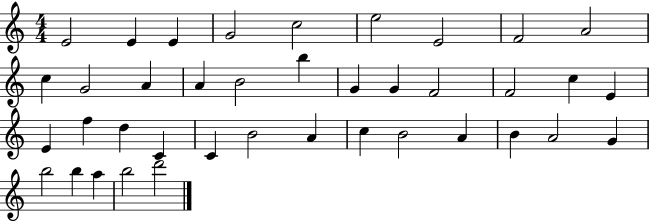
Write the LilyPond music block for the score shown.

{
  \clef treble
  \numericTimeSignature
  \time 4/4
  \key c \major
  e'2 e'4 e'4 | g'2 c''2 | e''2 e'2 | f'2 a'2 | \break c''4 g'2 a'4 | a'4 b'2 b''4 | g'4 g'4 f'2 | f'2 c''4 e'4 | \break e'4 f''4 d''4 c'4 | c'4 b'2 a'4 | c''4 b'2 a'4 | b'4 a'2 g'4 | \break b''2 b''4 a''4 | b''2 d'''2 | \bar "|."
}